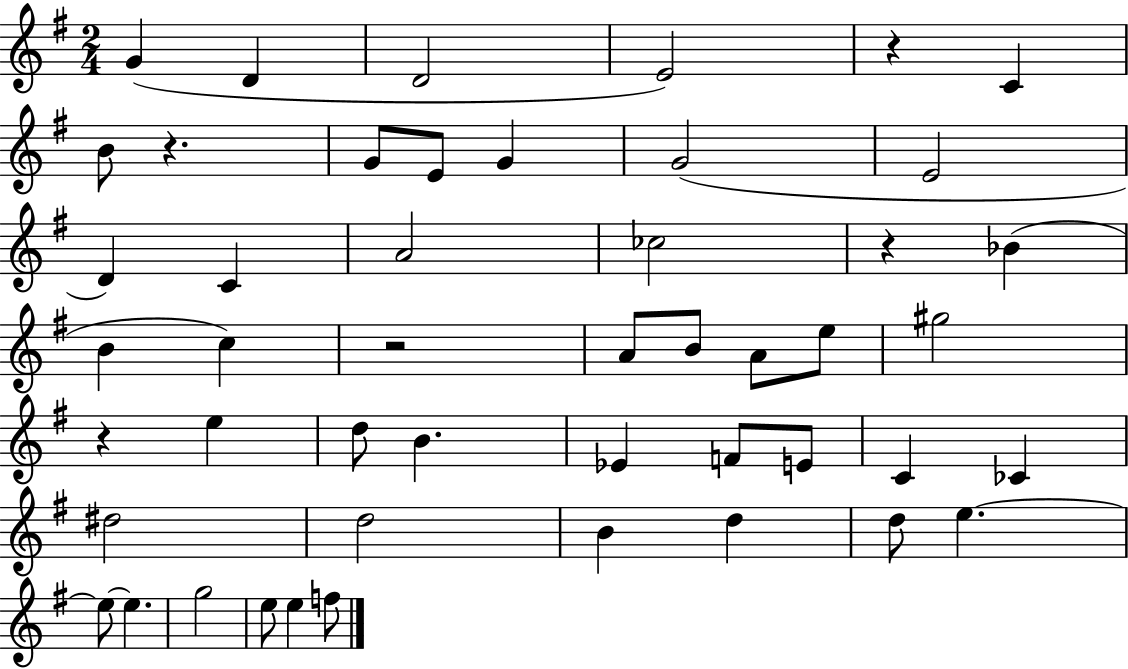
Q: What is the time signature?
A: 2/4